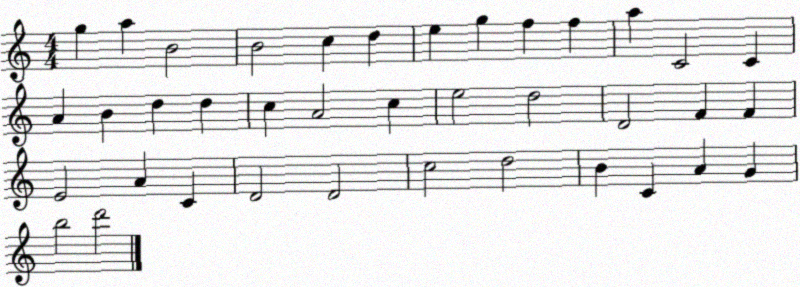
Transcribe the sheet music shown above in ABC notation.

X:1
T:
M:4/4
L:1/8
K:C
g2 a2 B4 | B4 c2 d2 | e2 g2 f2 f2 | a2 C4 C2 |
A2 B2 d2 d2 | c2 A4 c2 | e4 d4 | D4 F2 F2 |
E4 A2 C2 | D4 D4 | c4 d4 | B2 C2 A2 G2 |
b4 d'4 |]